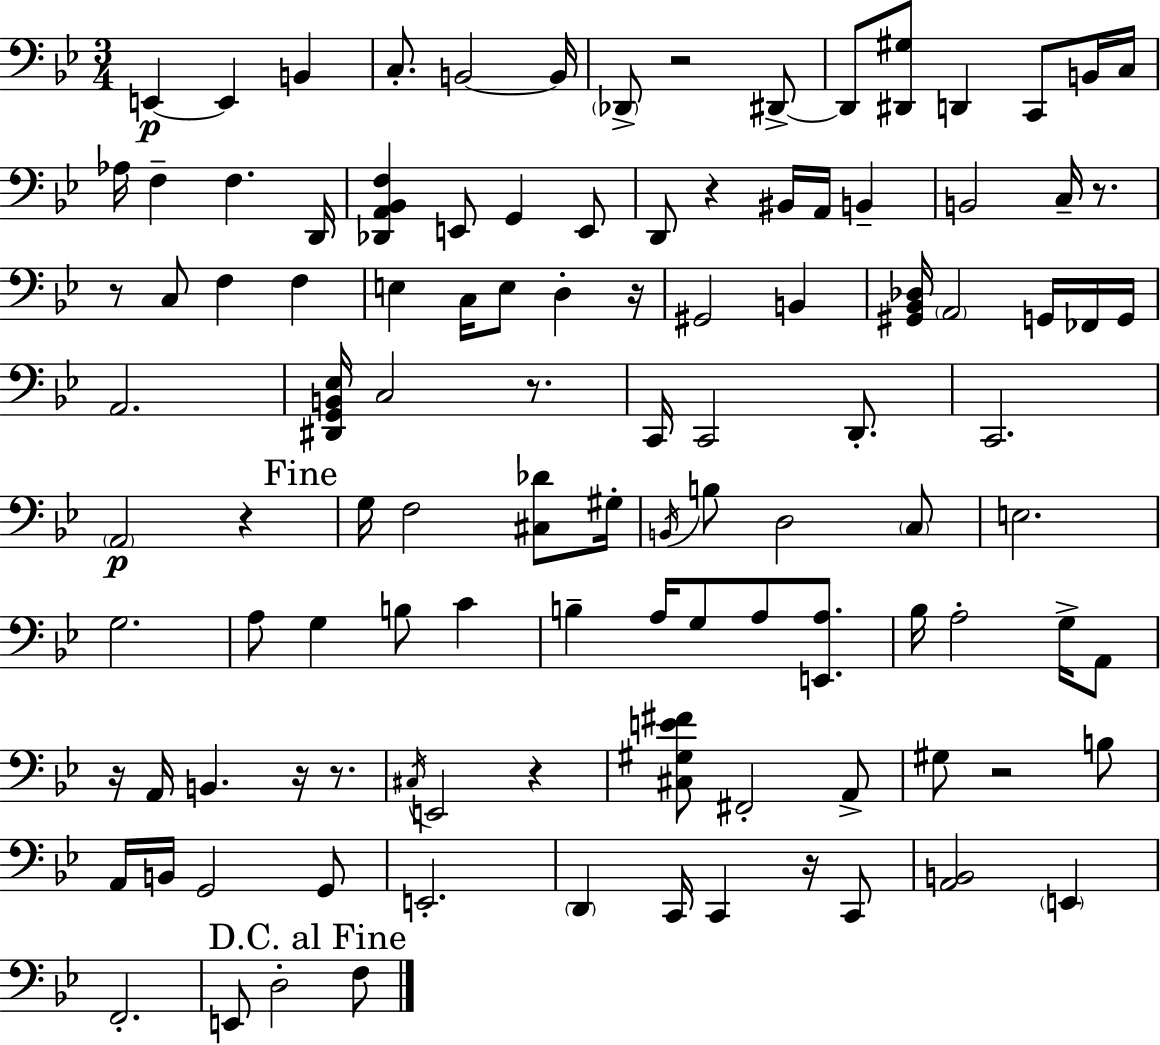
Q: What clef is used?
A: bass